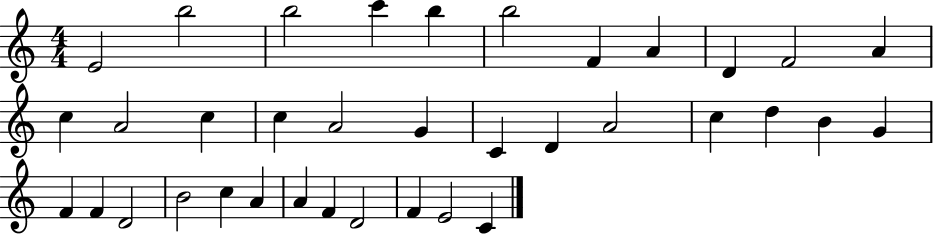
{
  \clef treble
  \numericTimeSignature
  \time 4/4
  \key c \major
  e'2 b''2 | b''2 c'''4 b''4 | b''2 f'4 a'4 | d'4 f'2 a'4 | \break c''4 a'2 c''4 | c''4 a'2 g'4 | c'4 d'4 a'2 | c''4 d''4 b'4 g'4 | \break f'4 f'4 d'2 | b'2 c''4 a'4 | a'4 f'4 d'2 | f'4 e'2 c'4 | \break \bar "|."
}